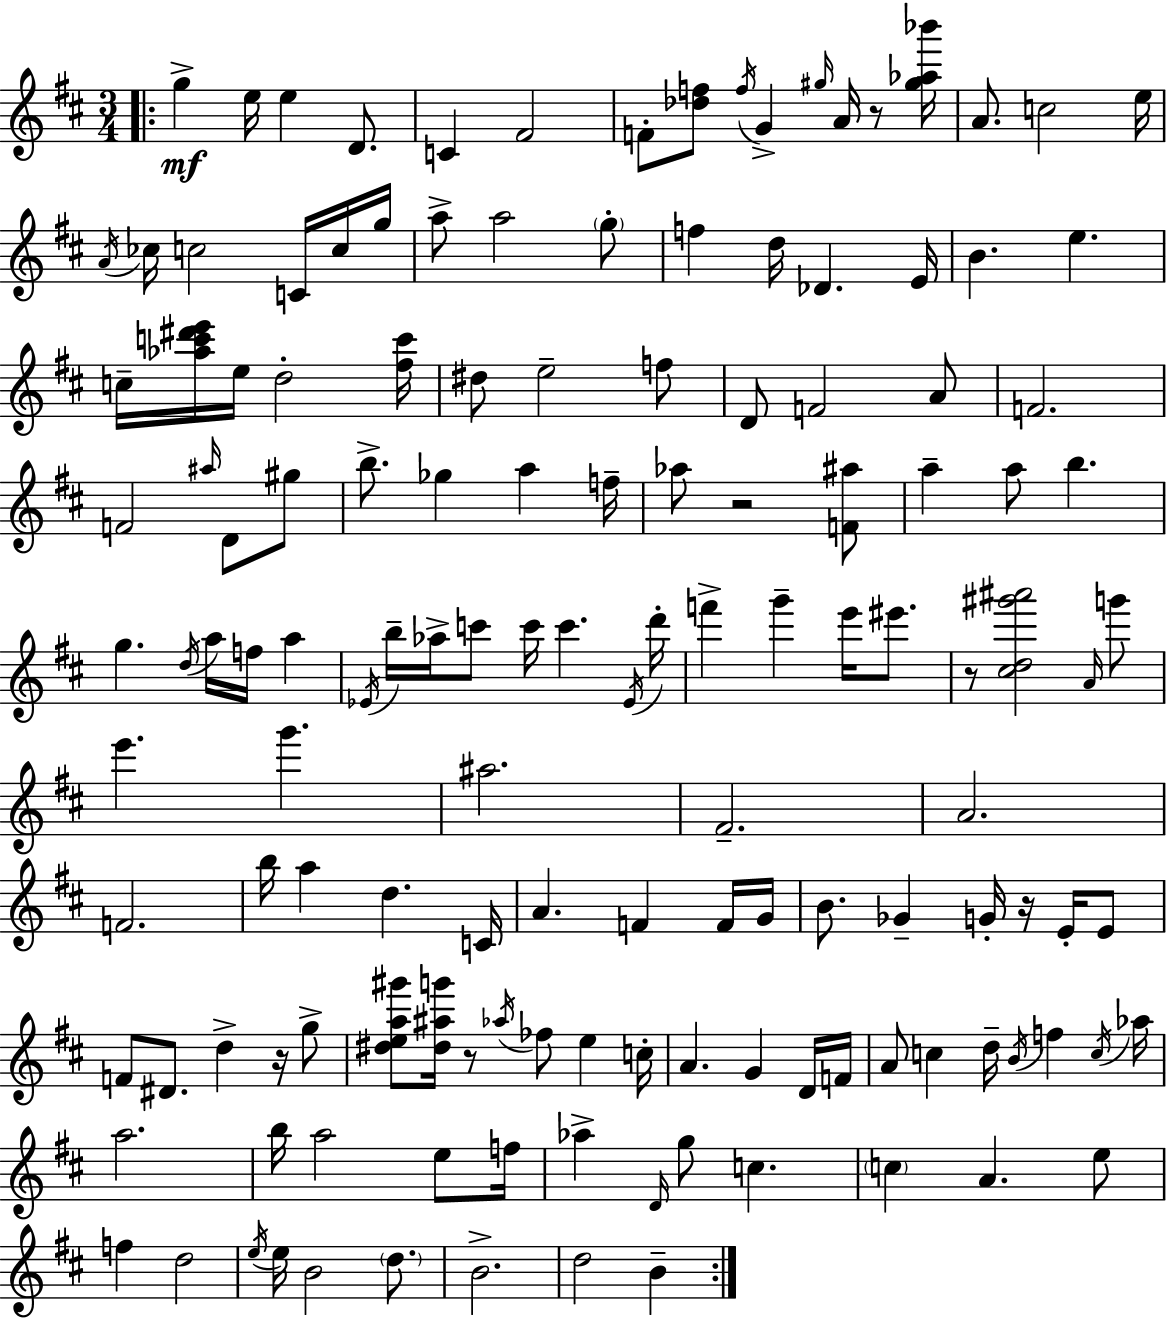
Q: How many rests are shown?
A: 6